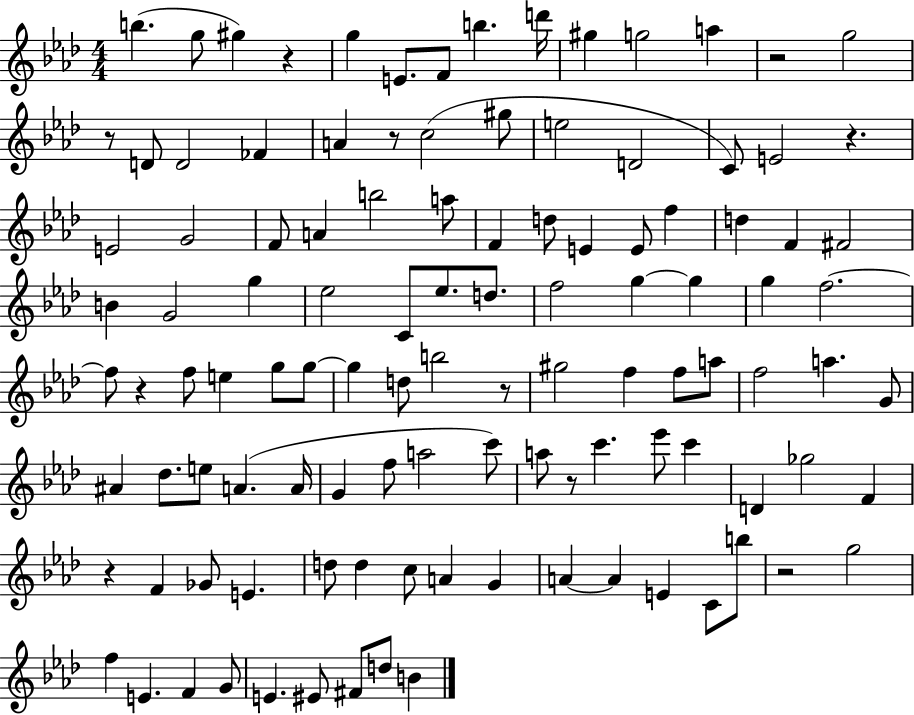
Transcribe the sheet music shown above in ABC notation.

X:1
T:
M:4/4
L:1/8
K:Ab
(=b3 g ^g2) z2 | g2 =E3/2 F =b3 =d'/2 | ^g2 =g4 =a2 | z4 g4 |
z =D =D4 _F2 | =A2 z (c4 ^g | =e4 =D4 | C) =E4 z3 |
=E4 G4 | F =A2 =b4 =a | F2 =d =E2 =E f2 | =d2 F2 ^F4 |
=B2 G4 g2 | e4 C e3/2 =d3/2 | f4 g2- g2 | g2 f6- |
f z2 f =e2 g g- | g2 =d =b4 z | ^g4 f2 f =a | f4 =a3 G |
^A2 d3/2 =e (=A3 =A/2 | G2 f =a4 c') | =a z c'3 e' c'2 | =D2 _g4 F2 |
z2 F2 _G =E3 | =d =d2 c =A2 G2 | =A2- =A2 =E2 C =b | z4 g4 |
f2 =E3 F2 G | =E3 ^E ^F =d =B2 |]